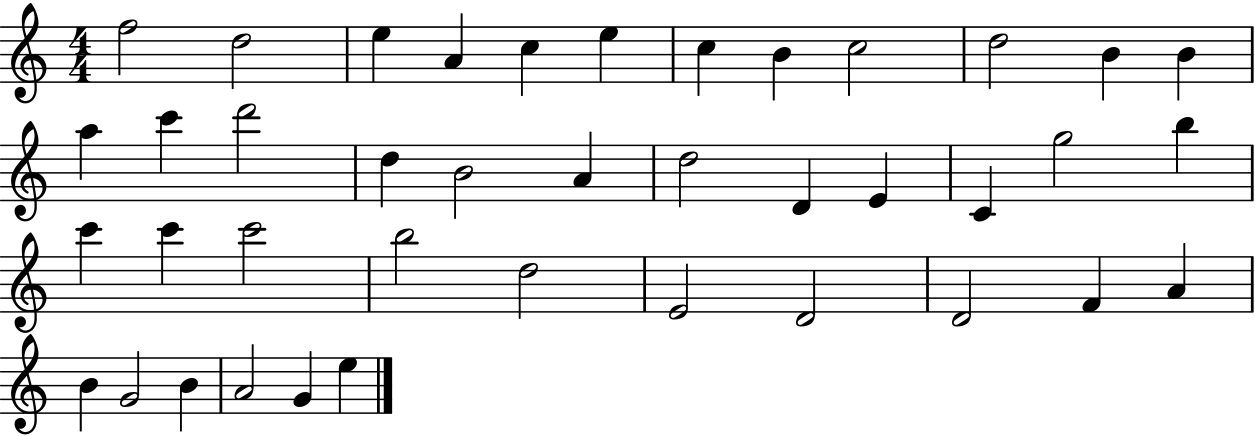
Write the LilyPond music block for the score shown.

{
  \clef treble
  \numericTimeSignature
  \time 4/4
  \key c \major
  f''2 d''2 | e''4 a'4 c''4 e''4 | c''4 b'4 c''2 | d''2 b'4 b'4 | \break a''4 c'''4 d'''2 | d''4 b'2 a'4 | d''2 d'4 e'4 | c'4 g''2 b''4 | \break c'''4 c'''4 c'''2 | b''2 d''2 | e'2 d'2 | d'2 f'4 a'4 | \break b'4 g'2 b'4 | a'2 g'4 e''4 | \bar "|."
}